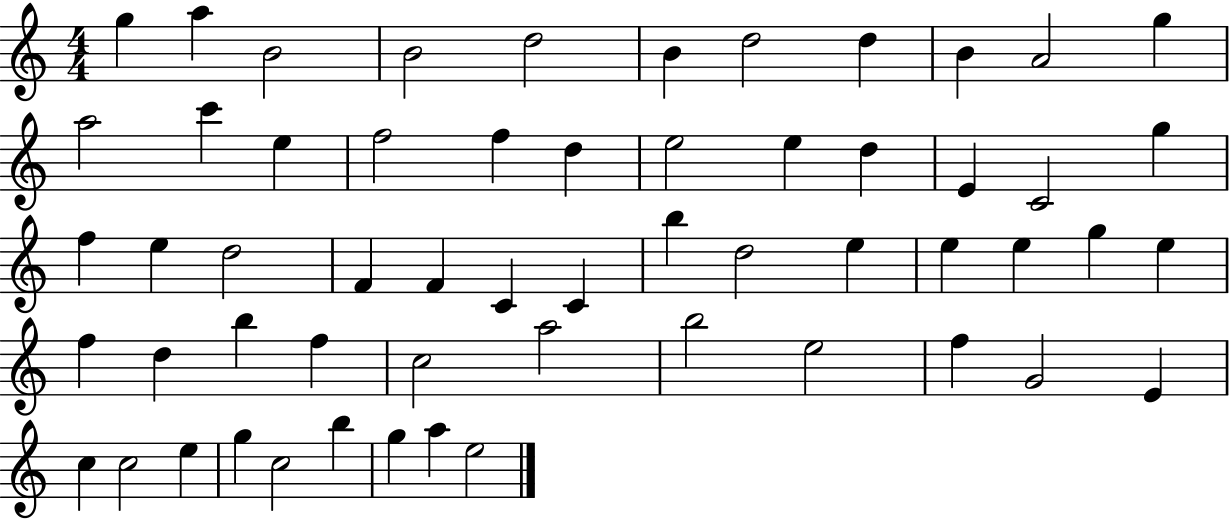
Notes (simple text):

G5/q A5/q B4/h B4/h D5/h B4/q D5/h D5/q B4/q A4/h G5/q A5/h C6/q E5/q F5/h F5/q D5/q E5/h E5/q D5/q E4/q C4/h G5/q F5/q E5/q D5/h F4/q F4/q C4/q C4/q B5/q D5/h E5/q E5/q E5/q G5/q E5/q F5/q D5/q B5/q F5/q C5/h A5/h B5/h E5/h F5/q G4/h E4/q C5/q C5/h E5/q G5/q C5/h B5/q G5/q A5/q E5/h